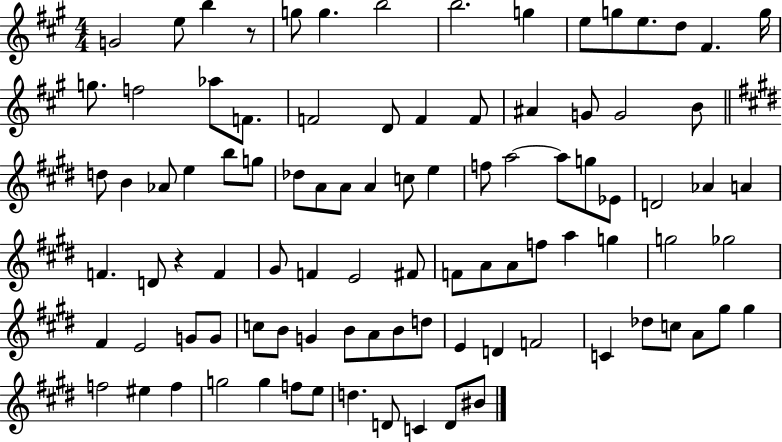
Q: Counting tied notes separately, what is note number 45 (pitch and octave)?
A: Ab4